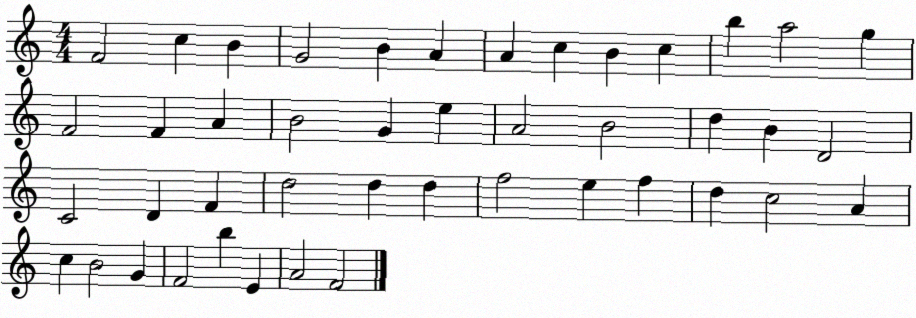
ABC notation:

X:1
T:
M:4/4
L:1/8
K:C
F4 c2 B2 | G4 B2 A2 | A2 c2 B2 c2 | b2 a4 g2 |
F4 F2 A2 | B4 G2 e2 | A4 B4 | d2 B2 D4 |
C4 D2 F2 | d4 d2 d2 | f4 e2 f2 | d2 c4 A2 |
c2 B4 G2 | F4 b2 E2 | A4 F4 |]